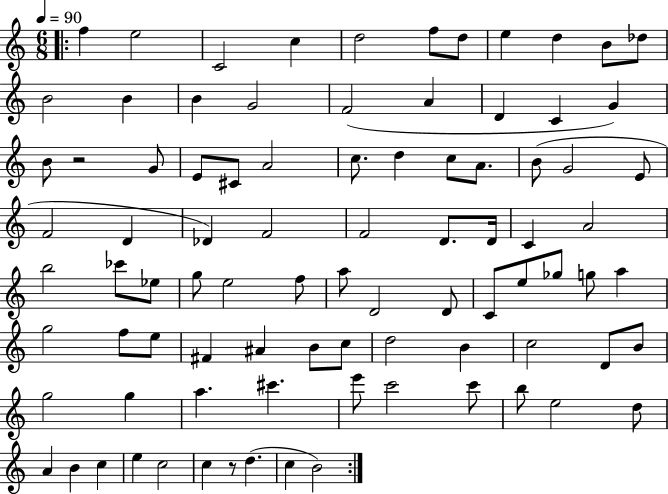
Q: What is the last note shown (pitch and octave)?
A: B4